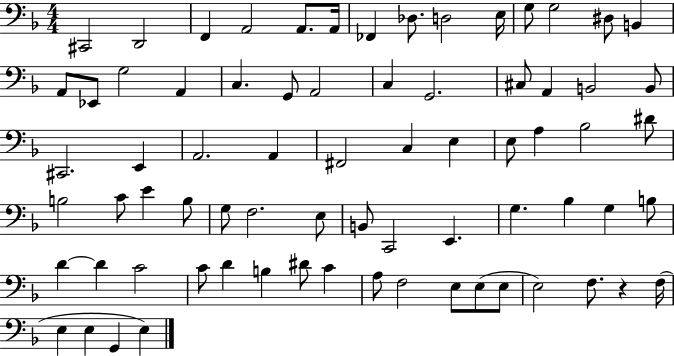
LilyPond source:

{
  \clef bass
  \numericTimeSignature
  \time 4/4
  \key f \major
  cis,2 d,2 | f,4 a,2 a,8. a,16 | fes,4 des8. d2 e16 | g8 g2 dis8 b,4 | \break a,8 ees,8 g2 a,4 | c4. g,8 a,2 | c4 g,2. | cis8 a,4 b,2 b,8 | \break cis,2. e,4 | a,2. a,4 | fis,2 c4 e4 | e8 a4 bes2 dis'8 | \break b2 c'8 e'4 b8 | g8 f2. e8 | b,8 c,2 e,4. | g4. bes4 g4 b8 | \break d'4~ d'4 c'2 | c'8 d'4 b4 dis'8 c'4 | a8 f2 e8 e8( e8 | e2) f8. r4 f16( | \break e4 e4 g,4 e4) | \bar "|."
}